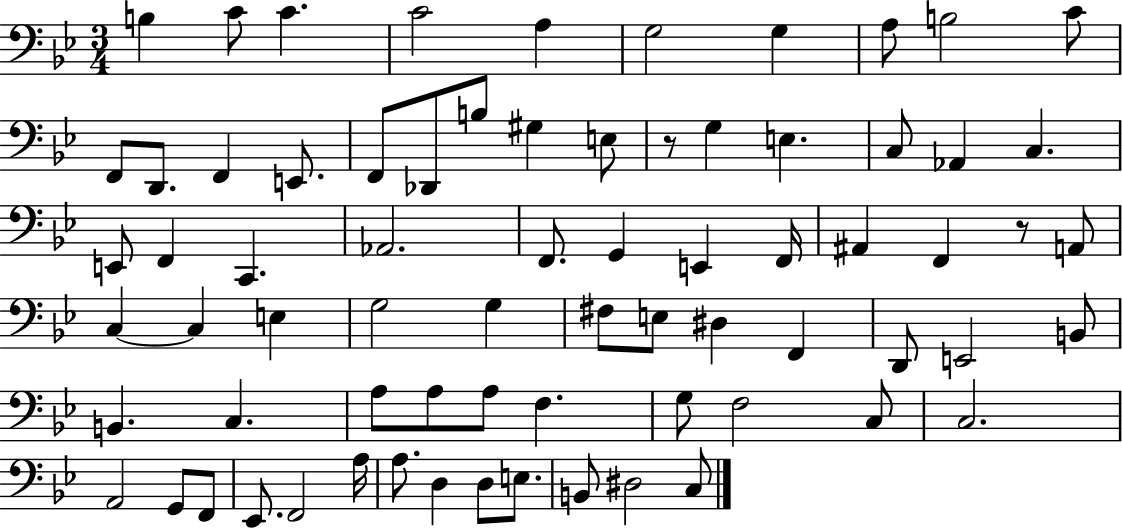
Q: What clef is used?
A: bass